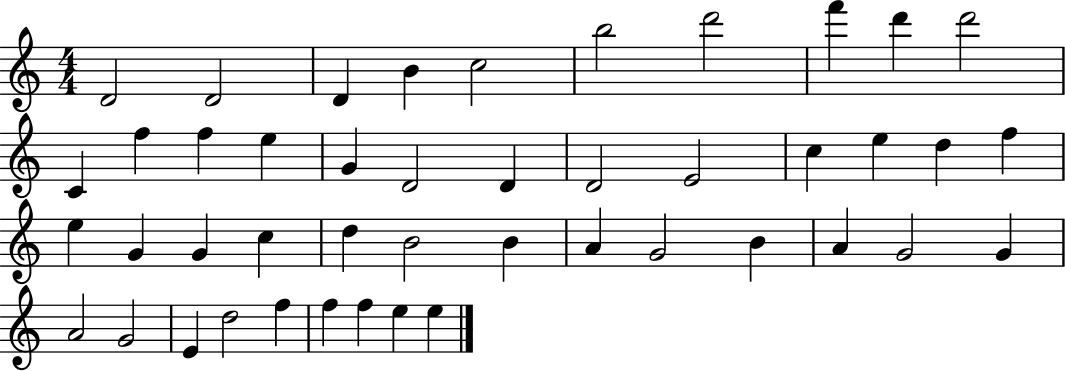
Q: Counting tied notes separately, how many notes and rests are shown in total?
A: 45